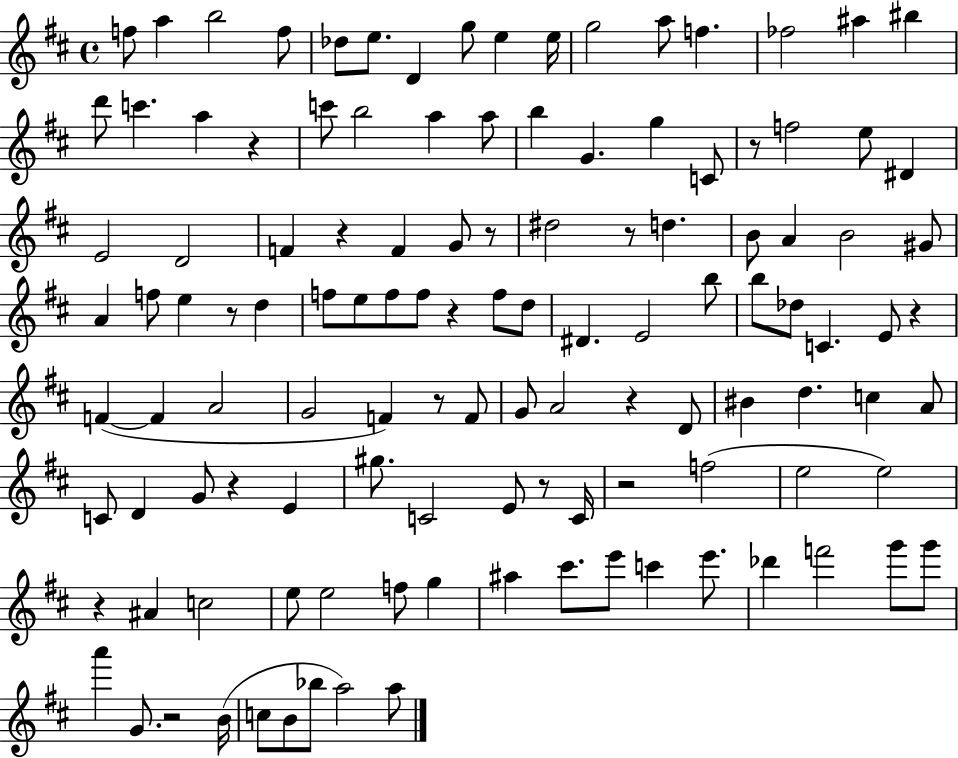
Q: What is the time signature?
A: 4/4